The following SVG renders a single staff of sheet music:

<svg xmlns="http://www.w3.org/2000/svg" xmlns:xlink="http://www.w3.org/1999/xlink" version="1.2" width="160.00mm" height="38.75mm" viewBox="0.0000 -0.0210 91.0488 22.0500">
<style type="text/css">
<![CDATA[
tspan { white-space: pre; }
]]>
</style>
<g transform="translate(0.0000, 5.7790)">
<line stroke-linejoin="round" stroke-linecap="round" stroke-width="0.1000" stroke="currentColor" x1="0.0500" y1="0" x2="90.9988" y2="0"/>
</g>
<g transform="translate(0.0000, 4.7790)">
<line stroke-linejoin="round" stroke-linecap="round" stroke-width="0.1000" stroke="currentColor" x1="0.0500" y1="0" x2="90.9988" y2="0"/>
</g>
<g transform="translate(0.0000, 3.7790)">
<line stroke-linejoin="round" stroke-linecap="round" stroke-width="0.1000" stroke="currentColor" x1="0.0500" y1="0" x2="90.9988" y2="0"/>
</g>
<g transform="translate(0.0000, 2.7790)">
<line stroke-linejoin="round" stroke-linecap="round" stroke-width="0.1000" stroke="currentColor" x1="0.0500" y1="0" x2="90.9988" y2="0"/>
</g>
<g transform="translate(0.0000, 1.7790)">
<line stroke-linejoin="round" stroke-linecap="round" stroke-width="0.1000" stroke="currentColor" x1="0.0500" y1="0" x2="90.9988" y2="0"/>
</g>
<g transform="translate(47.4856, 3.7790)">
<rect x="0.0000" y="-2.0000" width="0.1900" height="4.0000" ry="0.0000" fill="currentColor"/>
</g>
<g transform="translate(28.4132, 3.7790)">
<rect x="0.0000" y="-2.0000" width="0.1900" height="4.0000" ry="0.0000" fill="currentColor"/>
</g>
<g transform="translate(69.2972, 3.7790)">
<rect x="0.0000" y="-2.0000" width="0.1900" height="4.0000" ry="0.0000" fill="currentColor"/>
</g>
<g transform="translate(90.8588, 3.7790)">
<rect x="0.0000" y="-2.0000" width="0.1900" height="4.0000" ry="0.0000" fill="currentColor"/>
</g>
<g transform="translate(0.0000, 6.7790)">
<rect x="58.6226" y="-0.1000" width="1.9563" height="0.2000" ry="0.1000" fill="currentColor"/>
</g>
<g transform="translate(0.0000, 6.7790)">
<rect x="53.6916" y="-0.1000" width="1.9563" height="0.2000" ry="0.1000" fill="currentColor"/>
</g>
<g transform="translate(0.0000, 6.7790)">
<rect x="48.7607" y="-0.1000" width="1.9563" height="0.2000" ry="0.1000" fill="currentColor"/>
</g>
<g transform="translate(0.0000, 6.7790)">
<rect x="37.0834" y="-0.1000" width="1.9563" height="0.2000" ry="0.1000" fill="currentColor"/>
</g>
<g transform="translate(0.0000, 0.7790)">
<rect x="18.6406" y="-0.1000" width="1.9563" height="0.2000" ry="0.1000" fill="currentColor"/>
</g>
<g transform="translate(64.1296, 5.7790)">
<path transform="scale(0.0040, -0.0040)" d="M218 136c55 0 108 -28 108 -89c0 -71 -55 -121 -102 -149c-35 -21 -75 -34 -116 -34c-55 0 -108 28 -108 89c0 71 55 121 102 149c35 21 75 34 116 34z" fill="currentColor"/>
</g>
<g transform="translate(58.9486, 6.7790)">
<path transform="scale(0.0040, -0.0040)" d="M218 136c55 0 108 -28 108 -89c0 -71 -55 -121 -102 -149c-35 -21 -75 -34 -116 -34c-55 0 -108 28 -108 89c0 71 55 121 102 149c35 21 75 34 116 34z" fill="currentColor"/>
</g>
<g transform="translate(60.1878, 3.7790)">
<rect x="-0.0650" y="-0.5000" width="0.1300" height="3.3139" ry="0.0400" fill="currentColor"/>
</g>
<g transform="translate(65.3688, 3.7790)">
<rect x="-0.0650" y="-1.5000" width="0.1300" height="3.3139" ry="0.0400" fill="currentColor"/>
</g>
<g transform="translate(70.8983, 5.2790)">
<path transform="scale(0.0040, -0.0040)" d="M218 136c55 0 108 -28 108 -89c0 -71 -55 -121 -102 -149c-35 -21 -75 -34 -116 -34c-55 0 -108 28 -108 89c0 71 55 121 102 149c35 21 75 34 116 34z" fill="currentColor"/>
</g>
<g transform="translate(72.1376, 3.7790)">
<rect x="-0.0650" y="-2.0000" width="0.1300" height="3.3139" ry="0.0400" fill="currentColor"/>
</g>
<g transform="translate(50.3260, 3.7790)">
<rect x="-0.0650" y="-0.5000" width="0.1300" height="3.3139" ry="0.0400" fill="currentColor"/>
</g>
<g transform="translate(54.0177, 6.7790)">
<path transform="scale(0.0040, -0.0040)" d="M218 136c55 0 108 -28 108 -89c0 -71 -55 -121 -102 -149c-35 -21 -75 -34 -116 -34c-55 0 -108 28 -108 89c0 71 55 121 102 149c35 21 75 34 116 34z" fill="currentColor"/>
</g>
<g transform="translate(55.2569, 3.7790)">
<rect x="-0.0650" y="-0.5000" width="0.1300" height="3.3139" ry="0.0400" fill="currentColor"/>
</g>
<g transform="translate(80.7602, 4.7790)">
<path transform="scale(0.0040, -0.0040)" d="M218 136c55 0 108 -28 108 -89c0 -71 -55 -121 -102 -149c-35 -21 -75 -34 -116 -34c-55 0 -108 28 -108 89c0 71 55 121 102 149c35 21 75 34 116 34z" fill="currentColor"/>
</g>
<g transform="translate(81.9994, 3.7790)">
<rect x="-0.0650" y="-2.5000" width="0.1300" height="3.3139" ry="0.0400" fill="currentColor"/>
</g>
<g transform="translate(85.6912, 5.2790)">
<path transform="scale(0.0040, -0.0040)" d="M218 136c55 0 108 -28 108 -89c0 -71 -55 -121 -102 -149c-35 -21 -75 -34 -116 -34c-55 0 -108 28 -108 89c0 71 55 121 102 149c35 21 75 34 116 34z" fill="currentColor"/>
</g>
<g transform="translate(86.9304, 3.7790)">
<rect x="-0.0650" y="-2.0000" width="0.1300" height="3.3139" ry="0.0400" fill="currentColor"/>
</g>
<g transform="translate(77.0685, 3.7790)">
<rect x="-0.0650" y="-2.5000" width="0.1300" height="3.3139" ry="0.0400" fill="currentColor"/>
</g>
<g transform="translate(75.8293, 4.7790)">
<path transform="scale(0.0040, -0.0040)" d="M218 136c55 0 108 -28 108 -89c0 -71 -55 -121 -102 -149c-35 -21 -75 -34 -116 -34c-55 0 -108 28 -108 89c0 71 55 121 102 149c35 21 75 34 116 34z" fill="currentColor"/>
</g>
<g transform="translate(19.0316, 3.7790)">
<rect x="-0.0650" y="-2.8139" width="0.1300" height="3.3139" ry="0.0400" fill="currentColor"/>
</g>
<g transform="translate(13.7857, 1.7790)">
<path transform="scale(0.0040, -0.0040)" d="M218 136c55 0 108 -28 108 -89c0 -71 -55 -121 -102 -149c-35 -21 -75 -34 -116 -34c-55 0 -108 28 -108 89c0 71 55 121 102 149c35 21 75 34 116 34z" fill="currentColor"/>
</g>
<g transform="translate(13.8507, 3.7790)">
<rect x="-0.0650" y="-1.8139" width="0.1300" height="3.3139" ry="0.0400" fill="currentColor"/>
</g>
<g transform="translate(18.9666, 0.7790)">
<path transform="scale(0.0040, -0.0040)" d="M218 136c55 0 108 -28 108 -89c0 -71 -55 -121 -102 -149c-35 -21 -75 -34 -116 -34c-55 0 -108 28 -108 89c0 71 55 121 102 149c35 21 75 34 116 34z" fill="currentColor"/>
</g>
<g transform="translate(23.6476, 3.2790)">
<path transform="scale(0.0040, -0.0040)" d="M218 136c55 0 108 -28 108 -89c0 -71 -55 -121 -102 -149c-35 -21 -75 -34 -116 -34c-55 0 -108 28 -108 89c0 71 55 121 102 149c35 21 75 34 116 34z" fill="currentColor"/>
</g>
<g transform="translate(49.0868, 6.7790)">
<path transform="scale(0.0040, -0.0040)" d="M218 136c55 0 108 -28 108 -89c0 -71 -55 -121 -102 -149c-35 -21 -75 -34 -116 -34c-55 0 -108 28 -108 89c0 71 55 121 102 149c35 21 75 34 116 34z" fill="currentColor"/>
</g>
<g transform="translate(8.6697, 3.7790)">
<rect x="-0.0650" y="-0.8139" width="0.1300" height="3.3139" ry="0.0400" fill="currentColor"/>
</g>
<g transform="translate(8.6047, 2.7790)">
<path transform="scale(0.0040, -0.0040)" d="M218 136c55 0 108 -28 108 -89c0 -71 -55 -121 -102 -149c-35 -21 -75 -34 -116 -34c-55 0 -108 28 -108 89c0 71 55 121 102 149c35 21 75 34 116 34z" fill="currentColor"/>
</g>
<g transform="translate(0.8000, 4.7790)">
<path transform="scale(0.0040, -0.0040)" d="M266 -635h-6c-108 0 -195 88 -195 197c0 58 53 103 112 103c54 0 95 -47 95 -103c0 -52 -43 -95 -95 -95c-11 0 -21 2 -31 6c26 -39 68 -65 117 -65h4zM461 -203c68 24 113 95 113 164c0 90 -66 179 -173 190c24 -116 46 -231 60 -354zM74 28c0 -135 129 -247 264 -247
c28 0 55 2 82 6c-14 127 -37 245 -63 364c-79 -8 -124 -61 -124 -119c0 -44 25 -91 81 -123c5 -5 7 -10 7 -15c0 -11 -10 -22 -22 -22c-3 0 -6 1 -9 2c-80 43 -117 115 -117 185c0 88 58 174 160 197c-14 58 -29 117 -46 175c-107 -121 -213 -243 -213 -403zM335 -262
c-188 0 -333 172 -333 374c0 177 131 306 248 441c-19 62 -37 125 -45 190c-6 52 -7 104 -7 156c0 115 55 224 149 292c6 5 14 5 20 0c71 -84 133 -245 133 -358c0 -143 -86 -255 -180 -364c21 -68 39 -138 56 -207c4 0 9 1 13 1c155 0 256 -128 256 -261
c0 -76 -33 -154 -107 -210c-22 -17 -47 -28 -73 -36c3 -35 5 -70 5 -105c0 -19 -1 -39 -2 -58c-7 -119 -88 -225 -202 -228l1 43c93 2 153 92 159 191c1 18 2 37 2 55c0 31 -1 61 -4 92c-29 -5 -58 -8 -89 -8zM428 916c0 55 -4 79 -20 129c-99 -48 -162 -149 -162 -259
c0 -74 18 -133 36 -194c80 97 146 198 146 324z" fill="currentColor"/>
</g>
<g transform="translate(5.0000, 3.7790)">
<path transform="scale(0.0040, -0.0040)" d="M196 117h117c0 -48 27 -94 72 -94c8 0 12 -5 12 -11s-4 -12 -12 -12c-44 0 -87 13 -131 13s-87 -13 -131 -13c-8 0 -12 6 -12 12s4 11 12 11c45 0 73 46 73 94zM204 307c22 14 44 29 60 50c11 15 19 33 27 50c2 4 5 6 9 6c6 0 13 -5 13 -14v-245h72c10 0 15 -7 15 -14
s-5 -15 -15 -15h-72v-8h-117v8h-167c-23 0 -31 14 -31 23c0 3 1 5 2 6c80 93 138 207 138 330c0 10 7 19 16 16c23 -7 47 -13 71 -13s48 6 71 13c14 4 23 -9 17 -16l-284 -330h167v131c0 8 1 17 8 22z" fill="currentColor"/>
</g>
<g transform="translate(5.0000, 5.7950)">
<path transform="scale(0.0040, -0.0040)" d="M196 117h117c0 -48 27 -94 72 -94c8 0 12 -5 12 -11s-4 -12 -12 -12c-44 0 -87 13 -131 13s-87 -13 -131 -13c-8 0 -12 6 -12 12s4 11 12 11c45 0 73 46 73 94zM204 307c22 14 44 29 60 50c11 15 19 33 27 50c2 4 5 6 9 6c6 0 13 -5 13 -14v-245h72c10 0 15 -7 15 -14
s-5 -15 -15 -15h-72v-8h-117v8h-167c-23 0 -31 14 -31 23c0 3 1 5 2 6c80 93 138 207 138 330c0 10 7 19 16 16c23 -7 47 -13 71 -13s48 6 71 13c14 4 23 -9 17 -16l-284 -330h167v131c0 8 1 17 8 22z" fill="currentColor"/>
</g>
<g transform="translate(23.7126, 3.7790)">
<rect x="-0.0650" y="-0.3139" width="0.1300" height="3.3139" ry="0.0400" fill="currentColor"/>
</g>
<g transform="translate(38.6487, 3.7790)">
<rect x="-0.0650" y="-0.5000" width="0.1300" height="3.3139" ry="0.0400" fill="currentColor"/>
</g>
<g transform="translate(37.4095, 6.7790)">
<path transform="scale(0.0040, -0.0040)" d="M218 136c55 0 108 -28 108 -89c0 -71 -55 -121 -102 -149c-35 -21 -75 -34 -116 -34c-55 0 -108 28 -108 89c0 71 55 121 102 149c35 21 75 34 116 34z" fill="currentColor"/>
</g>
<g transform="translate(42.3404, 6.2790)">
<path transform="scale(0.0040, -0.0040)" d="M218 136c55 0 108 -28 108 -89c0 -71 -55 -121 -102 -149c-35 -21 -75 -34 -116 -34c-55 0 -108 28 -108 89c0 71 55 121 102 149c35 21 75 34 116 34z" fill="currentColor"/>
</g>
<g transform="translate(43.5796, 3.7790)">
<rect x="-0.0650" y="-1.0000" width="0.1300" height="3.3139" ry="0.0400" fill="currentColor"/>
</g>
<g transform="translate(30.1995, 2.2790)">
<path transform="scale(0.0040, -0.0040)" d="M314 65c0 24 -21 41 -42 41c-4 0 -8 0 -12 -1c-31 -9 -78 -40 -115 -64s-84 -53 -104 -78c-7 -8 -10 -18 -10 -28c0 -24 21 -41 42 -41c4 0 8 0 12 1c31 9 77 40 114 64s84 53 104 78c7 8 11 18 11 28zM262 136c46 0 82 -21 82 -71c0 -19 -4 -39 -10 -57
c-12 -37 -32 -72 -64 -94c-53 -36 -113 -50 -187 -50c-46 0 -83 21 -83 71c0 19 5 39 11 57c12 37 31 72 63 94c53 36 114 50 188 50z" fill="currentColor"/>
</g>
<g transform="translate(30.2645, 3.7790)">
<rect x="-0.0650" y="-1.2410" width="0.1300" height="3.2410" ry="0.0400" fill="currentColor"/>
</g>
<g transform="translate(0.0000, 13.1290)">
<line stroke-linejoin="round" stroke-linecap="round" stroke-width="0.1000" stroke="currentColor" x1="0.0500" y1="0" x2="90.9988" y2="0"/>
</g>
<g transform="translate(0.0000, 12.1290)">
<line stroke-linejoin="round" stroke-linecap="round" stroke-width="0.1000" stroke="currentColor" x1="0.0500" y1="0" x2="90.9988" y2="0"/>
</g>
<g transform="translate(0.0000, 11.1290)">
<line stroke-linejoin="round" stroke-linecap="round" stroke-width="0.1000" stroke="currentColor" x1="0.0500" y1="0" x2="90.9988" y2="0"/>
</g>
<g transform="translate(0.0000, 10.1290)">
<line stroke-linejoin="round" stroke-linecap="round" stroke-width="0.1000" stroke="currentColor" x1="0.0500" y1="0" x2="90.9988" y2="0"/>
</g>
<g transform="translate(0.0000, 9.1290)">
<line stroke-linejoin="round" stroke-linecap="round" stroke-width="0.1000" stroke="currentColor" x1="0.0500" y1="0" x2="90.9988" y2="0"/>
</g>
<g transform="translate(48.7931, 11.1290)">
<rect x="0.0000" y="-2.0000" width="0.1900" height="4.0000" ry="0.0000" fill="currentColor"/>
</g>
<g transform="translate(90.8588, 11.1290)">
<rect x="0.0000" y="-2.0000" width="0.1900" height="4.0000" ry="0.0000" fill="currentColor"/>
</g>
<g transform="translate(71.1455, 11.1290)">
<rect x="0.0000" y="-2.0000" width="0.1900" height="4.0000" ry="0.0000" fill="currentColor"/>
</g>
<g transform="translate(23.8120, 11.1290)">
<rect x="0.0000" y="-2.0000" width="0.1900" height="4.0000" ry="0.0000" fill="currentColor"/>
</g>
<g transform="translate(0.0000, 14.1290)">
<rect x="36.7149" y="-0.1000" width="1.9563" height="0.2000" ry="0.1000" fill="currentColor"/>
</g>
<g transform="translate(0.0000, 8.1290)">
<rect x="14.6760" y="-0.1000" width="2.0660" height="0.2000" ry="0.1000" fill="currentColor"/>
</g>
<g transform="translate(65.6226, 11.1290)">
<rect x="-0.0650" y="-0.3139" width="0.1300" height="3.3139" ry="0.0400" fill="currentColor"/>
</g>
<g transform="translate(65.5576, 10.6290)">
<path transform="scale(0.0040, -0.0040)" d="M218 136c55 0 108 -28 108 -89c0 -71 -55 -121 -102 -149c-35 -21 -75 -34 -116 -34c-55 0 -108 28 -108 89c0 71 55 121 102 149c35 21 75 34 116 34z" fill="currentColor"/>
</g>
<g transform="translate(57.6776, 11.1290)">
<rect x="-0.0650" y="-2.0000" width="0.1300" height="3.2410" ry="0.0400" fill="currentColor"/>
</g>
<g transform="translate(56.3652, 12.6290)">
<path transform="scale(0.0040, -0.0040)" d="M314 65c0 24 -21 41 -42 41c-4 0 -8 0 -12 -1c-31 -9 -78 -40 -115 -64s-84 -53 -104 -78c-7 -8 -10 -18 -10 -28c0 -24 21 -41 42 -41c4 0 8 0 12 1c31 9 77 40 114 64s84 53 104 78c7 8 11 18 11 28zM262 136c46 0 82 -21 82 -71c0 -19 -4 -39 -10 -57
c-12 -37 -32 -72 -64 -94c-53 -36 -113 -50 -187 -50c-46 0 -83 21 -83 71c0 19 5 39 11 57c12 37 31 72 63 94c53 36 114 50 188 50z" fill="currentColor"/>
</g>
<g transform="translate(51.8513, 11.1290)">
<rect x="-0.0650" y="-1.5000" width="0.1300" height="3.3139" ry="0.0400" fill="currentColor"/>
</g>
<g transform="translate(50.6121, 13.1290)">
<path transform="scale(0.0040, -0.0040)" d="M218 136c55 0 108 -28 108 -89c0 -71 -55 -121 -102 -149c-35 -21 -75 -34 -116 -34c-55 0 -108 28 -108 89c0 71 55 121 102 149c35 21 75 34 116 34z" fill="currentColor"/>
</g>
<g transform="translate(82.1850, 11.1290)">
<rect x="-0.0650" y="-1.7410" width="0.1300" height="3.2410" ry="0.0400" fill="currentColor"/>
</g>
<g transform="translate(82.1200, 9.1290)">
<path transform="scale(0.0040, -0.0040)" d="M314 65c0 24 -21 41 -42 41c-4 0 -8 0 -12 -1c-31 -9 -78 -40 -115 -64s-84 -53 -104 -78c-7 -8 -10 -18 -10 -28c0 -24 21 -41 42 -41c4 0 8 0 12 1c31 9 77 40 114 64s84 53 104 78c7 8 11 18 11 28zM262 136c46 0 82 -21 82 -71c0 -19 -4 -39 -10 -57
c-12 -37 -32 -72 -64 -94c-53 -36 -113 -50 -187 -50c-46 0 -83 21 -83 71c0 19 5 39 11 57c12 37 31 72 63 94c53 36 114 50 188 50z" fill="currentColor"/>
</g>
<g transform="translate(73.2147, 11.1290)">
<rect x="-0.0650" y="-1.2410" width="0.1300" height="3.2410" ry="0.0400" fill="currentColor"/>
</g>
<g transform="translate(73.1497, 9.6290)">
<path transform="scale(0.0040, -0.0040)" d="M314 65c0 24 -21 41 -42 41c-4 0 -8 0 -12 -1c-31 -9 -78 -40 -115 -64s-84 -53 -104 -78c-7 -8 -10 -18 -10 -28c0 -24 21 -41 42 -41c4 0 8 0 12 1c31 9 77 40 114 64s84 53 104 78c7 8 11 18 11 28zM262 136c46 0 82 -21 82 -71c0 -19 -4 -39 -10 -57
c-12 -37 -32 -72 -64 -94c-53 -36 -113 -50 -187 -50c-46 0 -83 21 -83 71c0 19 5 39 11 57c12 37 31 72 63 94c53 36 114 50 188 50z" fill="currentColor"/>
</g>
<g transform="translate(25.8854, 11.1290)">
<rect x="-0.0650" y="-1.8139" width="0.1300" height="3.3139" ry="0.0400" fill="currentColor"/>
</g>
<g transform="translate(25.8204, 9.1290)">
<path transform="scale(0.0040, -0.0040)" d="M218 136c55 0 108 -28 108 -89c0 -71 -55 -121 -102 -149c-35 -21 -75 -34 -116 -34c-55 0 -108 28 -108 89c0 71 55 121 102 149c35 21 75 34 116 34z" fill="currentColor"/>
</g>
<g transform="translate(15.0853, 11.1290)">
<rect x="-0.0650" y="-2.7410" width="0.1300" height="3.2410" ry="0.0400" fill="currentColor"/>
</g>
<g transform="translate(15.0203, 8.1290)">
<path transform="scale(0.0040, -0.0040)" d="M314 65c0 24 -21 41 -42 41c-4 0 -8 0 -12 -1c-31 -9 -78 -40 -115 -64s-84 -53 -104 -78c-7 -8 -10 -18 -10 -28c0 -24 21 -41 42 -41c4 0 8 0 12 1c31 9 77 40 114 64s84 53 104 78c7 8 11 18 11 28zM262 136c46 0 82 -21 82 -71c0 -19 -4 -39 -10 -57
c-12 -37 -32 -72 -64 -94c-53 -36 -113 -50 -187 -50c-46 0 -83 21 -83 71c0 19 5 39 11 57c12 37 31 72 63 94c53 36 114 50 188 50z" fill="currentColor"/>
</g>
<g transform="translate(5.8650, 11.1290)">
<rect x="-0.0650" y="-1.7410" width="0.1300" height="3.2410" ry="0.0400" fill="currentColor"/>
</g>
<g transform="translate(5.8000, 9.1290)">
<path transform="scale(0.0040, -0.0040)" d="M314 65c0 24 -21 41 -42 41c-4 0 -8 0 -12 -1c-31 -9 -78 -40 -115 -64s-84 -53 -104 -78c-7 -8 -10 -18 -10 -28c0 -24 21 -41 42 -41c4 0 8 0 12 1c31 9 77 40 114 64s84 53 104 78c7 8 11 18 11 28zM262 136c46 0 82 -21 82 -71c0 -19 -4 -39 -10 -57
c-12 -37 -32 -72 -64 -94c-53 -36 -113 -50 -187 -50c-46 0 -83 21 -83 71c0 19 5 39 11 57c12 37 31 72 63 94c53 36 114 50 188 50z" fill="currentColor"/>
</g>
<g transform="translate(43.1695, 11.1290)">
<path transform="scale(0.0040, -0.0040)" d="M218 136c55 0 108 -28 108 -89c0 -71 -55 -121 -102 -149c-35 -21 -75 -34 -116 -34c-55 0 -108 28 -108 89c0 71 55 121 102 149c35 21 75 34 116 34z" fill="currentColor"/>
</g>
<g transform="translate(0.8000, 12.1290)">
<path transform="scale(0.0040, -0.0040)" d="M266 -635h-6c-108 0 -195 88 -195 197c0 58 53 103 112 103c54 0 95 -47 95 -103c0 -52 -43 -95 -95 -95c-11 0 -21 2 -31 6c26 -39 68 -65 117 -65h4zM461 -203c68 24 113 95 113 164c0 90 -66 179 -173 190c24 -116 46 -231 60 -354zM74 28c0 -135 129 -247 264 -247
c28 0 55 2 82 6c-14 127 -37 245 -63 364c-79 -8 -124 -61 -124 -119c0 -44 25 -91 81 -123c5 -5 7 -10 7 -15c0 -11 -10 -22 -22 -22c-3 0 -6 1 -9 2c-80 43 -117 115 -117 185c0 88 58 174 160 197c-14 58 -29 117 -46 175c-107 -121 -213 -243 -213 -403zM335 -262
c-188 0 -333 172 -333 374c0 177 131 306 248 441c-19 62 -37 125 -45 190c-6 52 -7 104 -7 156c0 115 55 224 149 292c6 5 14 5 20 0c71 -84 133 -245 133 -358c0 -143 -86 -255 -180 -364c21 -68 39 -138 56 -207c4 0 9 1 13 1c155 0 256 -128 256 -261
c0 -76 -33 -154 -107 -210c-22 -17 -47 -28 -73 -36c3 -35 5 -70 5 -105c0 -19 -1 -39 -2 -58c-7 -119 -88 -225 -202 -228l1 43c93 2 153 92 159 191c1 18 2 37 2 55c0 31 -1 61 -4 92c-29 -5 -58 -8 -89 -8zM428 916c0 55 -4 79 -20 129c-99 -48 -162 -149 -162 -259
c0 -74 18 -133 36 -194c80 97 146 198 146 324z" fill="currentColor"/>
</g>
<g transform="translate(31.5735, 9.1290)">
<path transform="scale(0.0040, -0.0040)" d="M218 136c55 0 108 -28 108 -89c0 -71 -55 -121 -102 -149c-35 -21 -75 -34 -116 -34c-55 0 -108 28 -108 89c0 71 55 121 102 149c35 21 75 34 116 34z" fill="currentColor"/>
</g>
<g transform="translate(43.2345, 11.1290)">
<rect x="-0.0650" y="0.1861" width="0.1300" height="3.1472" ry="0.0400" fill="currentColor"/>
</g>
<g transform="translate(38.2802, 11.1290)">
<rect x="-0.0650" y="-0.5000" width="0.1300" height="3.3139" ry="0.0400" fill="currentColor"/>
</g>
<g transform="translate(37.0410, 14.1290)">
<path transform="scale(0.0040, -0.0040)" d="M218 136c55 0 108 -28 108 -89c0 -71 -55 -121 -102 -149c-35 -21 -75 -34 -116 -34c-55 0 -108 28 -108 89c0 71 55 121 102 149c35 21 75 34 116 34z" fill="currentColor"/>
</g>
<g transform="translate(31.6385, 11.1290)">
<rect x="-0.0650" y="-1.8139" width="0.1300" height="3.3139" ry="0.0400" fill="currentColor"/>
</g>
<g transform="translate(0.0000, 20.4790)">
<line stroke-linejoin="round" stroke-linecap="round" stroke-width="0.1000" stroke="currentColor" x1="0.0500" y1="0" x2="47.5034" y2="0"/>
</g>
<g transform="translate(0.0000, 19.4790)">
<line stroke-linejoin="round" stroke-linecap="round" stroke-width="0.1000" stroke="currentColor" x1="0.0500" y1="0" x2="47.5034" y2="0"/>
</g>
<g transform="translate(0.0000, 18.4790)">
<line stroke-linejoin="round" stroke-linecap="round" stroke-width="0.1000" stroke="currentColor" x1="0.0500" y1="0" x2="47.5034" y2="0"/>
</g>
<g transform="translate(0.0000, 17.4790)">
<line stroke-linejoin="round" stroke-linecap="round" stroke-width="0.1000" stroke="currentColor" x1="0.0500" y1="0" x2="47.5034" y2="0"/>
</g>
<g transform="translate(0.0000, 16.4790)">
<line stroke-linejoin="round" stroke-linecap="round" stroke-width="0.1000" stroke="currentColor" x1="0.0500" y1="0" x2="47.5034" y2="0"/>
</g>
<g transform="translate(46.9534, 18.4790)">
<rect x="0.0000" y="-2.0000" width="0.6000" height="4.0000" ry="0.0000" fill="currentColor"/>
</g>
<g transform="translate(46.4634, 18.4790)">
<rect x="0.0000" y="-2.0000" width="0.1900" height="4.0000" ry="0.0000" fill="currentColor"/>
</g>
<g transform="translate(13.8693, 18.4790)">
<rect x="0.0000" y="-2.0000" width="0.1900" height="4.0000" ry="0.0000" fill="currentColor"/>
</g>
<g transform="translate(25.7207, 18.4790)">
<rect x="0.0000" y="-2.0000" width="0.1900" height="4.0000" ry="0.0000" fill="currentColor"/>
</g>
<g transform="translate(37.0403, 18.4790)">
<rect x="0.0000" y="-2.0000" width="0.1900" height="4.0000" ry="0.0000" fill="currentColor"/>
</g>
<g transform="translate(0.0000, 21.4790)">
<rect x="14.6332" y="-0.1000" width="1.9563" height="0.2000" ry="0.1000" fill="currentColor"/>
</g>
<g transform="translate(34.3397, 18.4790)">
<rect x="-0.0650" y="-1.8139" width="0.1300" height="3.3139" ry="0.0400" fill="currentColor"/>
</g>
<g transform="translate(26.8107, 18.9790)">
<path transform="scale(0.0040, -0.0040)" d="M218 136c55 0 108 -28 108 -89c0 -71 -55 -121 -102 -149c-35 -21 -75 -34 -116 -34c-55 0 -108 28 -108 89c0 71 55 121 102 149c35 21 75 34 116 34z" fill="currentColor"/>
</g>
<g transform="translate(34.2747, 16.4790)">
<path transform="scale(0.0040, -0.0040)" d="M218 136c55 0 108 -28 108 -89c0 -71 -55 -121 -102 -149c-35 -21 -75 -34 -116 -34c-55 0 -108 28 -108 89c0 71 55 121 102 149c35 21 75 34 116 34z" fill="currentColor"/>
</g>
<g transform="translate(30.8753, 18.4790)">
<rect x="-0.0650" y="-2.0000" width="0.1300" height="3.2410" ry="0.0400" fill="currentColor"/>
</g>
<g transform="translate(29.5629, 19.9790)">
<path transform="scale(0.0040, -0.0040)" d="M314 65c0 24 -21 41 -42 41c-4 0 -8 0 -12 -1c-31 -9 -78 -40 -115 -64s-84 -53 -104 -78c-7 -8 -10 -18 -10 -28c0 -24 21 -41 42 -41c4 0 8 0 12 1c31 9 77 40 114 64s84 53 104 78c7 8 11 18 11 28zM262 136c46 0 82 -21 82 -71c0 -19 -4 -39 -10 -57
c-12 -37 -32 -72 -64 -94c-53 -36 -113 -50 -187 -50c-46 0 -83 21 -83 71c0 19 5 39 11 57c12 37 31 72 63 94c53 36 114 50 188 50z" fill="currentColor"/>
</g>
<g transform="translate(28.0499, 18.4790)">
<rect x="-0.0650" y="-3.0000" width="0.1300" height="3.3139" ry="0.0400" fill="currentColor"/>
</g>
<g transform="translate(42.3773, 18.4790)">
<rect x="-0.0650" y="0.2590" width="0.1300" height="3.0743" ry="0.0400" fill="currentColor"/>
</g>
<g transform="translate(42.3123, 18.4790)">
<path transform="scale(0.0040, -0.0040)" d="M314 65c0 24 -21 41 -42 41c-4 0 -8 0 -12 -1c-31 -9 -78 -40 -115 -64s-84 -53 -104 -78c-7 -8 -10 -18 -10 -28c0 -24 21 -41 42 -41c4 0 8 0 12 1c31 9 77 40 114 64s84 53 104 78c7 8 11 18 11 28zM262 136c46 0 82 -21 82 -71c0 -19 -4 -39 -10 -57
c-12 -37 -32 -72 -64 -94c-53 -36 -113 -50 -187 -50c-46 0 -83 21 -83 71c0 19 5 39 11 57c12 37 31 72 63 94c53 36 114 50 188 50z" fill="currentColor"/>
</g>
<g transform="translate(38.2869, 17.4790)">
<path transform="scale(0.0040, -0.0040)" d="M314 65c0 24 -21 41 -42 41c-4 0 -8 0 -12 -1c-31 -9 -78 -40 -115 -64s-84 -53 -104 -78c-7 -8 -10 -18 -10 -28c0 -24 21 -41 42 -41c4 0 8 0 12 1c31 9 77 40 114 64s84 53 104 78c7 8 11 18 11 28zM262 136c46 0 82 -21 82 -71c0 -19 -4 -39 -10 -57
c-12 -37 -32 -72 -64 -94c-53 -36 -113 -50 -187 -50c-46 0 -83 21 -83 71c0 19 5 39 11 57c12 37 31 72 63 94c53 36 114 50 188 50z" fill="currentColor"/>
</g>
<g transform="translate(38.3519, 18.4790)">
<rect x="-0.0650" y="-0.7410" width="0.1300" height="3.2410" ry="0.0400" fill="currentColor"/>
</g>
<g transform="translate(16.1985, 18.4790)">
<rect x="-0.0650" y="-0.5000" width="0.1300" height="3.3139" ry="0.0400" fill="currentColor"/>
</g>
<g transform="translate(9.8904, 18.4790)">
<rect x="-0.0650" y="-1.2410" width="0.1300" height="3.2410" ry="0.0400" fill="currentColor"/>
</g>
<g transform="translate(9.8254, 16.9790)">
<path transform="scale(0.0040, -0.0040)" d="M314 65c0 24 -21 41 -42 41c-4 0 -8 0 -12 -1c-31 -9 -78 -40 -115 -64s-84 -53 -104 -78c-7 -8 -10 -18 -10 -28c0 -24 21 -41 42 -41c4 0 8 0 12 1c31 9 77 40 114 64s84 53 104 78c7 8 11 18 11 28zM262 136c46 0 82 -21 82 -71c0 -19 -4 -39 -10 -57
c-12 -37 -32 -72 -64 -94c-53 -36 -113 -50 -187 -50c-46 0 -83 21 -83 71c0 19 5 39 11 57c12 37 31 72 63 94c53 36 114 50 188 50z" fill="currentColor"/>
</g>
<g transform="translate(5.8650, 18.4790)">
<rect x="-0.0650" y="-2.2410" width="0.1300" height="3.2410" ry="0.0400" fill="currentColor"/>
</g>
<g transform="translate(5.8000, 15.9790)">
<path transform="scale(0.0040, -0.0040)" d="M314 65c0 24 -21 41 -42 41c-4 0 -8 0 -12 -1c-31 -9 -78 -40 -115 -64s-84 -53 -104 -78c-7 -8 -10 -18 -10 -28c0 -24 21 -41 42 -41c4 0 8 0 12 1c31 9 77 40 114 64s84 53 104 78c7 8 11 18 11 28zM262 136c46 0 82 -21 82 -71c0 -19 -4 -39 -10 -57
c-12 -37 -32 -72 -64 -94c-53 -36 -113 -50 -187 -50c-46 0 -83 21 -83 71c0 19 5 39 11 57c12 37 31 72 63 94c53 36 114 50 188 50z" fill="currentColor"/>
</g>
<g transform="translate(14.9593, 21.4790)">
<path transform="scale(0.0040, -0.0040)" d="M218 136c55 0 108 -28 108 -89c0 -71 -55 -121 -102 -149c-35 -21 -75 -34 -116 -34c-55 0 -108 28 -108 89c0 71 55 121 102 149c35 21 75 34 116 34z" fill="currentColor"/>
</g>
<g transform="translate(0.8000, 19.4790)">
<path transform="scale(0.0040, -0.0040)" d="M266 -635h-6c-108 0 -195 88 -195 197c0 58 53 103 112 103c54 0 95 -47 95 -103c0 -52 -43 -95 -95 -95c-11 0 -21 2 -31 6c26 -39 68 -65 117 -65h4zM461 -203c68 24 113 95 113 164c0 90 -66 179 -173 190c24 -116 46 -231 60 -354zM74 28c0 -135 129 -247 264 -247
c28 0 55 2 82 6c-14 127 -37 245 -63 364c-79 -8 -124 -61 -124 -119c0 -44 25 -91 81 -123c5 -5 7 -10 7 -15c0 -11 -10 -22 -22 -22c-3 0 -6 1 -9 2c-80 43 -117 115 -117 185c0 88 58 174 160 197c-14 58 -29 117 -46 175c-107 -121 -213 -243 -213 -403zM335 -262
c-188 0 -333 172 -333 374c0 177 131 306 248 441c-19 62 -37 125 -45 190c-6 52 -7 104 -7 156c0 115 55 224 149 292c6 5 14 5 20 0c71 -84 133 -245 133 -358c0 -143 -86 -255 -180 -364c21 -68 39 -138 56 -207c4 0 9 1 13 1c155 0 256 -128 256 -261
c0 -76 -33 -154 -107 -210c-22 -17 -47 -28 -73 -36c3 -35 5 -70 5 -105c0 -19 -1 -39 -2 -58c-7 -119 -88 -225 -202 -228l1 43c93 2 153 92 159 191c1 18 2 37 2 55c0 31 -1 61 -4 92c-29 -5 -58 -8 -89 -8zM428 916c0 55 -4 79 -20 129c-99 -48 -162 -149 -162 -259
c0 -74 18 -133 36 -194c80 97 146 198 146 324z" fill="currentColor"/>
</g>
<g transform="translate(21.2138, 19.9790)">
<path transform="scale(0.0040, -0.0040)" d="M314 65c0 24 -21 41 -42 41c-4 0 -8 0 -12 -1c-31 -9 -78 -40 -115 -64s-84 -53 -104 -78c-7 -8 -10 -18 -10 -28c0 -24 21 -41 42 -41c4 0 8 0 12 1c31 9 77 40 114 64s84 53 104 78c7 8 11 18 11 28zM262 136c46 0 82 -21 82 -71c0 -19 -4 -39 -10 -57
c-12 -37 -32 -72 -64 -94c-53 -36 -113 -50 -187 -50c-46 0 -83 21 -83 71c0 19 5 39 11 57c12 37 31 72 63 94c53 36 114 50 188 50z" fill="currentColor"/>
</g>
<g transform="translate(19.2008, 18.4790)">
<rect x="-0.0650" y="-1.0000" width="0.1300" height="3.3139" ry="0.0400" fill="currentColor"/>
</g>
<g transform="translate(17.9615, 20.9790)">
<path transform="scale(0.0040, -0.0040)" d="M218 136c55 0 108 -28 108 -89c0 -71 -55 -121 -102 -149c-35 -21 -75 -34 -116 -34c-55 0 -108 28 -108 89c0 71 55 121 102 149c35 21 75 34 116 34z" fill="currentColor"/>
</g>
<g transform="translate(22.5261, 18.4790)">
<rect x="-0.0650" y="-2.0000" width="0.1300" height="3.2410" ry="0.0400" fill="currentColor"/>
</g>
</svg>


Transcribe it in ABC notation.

X:1
T:
M:4/4
L:1/8
K:C
d2 f2 a2 c2 | e4 C2 D2 | C2 C2 C2 E2 | F2 G2 G2 F2 |
f4 a4 | f2 f2 C2 B2 | E2 F4 c2 | e4 f4 |
g4 e4 | C2 D2 F4 | A2 F4 f2 | d4 B4 |]